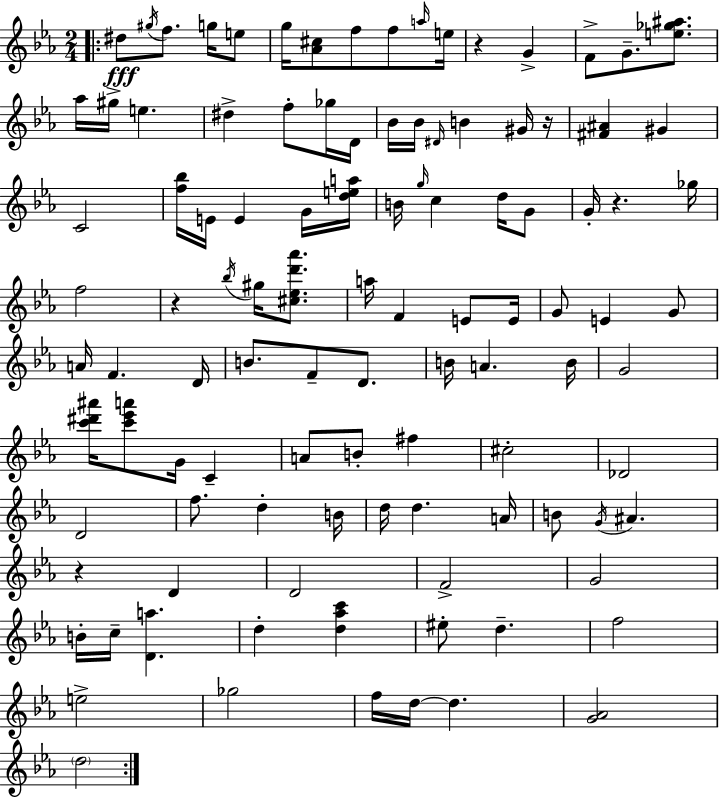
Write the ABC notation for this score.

X:1
T:
M:2/4
L:1/8
K:Eb
|: !fff!^d {/^g/2} f3/2 =g/2 =e | g/2 [A^c] f f {=a/2} =e/2 | z2 !accent!G2 | !accent!F !tenuto!G3/2 [=e_g^a]3/2 |
a/2 !accent!^g/2 =e3 | !accent!^d2 .f _g/2 =D/2 | B/2 B/2 {^D/2} =B2 ^G/2 z/2 | [^F^A]2 ^G2 |
C4 | [fb]/2 =E/2 =E2 G/2 [d=e=a]/2 | =B/2 {g/2} c2 d/2 G | .G/2 z3 _g/2 |
f4 | z2 {/b/2} ^g/2 [^ced'a']3/2 | =a/2 F2 =E =E/2 | G =E2 G |
=A/2 F3 D/2 | =B3/2 !tenuto!F D3/2 | =B/2 =A3 =B/2 | G4 |
[c'^d'^a']/2 [c'e'=a'] G/2 !tenuto!C2 | =A .=B ^f2 | .^c4 | _D4 |
D4 | f3/2 .d2 =B/2 | d/2 d3 =A/2 | =B {/G/2} ^A3 |
z2 D2 | D4 | !accent!F4 | G4 |
.=B/2 !tenuto!c/2 [D=a]3 | .d2 [dac']2 | .^e !tenuto!d3 | f4 |
!accent!=e4 | _g4 | f/2 d/2- d3 | [GA]4 |
d4 :|